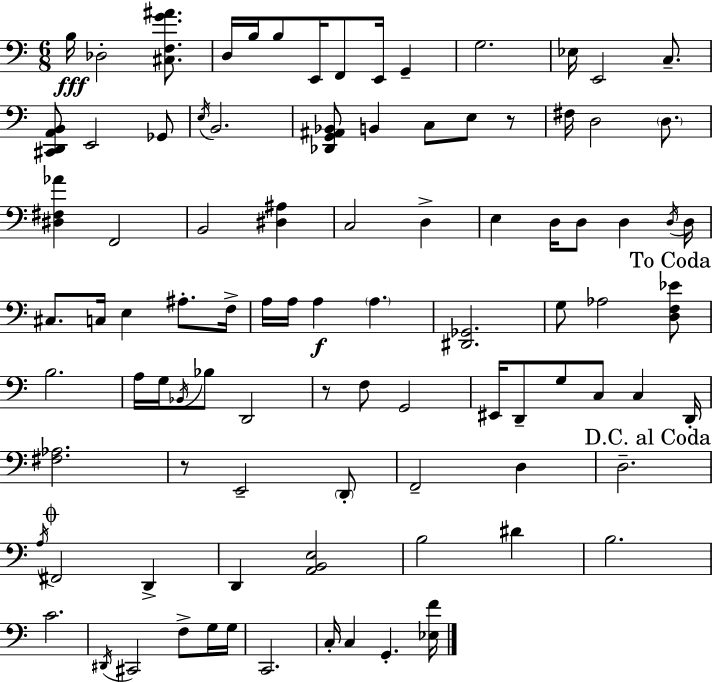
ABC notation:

X:1
T:
M:6/8
L:1/8
K:Am clef=bass
!fff!B,/2 ._D,4 [^C,F,G^A]3/2 | D,/2 B,/2 B, E,,/2 F,, E,,/2 !tenuto!G,,2 | G,6 | _E,/2 =E,,4 !tenuto!C,3/2 |
[^C,,D,,A,,B,,] E,,4 _G,, | {/E,/2} B,,6 | [_D,,G,,^A,,_B,,] =B,,2 C, E, z | ^F,/2 D,4 D,3/2 |
[^D,^F,_A]2 =F,,4 | B,,4 [^D,^A,]2 | C,4 !accent!D,2 | E,2 D,/2 D, D,2 {/D,/2} D,/2 |
^C,3/2 =C,/2 E,2 .^A,3/2 !accent!F,/2 | A,/2 A,/2 !f!A,2 A,3 | [^D,,_G,,]6 | G, _A,4 [D,F,_E] "^To Coda"|
B,6 | A,/2 G,/2 {/_B,,/2} _B, D,,4 | z F, G,,4 | ^E,,/2 !tenuto!D,, G, C, C,2 .D,,/2 |
[^F,_A,]6 | z !tenuto!E,,4 .D,, | !tenuto!F,,4 D,2 | !tenuto!D,6 "^D.C. al Coda"|
{/A,/2} !coda!^F,,4 !accent!D,,2 | D,,2 [A,,B,,E,]4 | B,4 ^D2 | B,6 |
C6 | {/^D,,/2} ^C,,4 !accent!F, G,/2 G,/2 | C,,6 | .C,/2 C,2 .G,,3 [_E,F]/2 |]